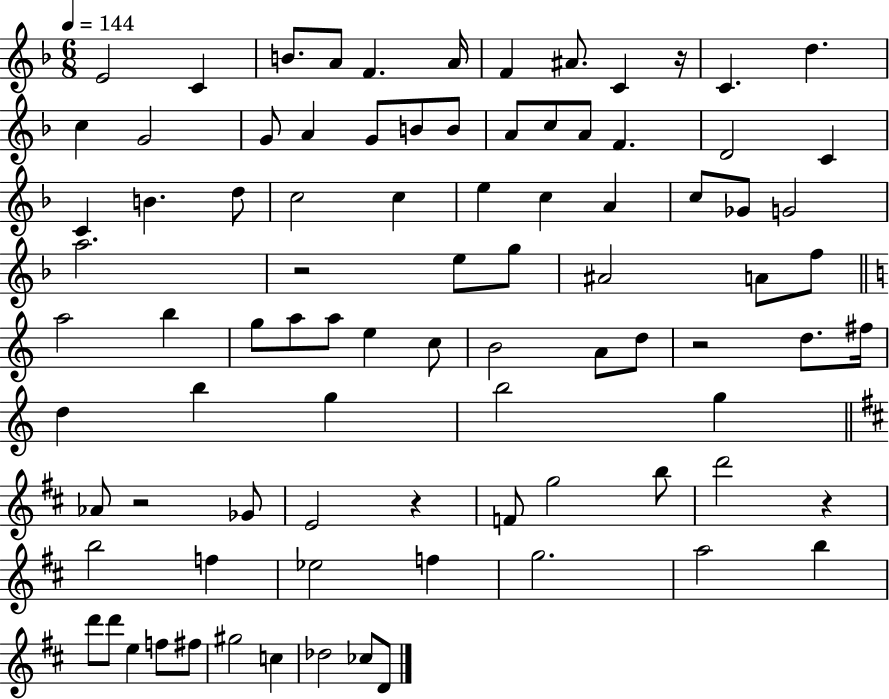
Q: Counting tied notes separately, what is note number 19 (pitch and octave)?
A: A4